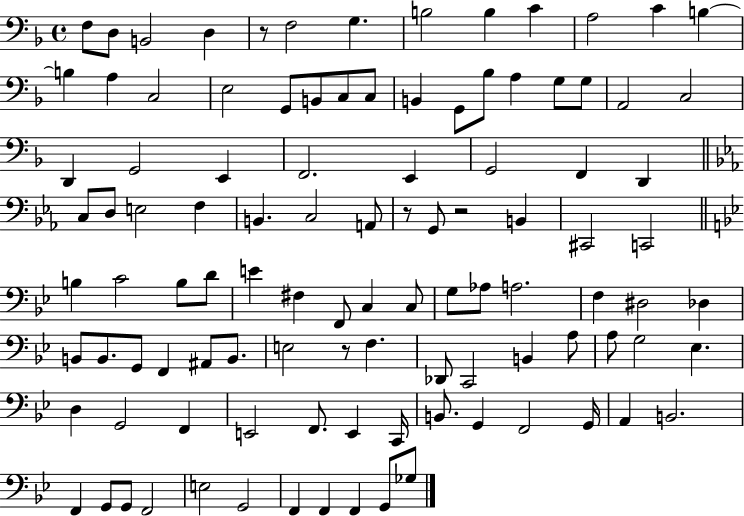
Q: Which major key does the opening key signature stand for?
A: F major